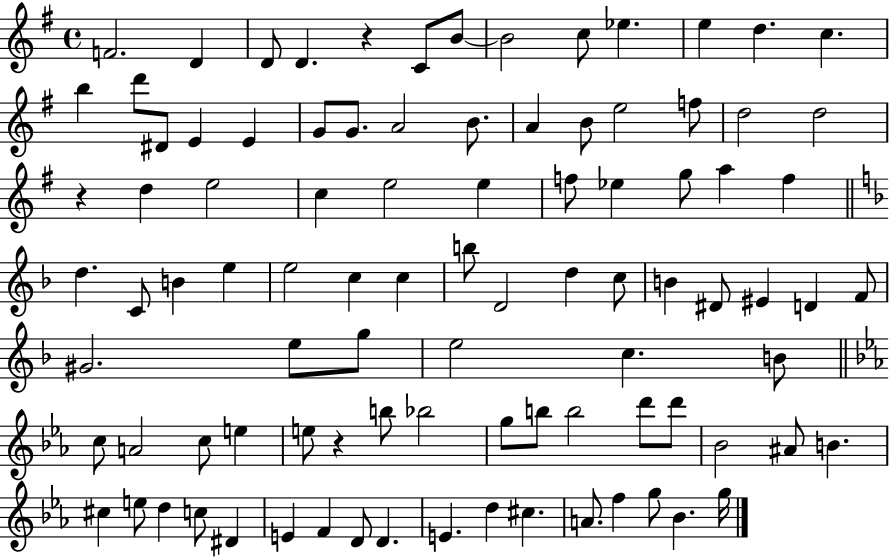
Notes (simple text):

F4/h. D4/q D4/e D4/q. R/q C4/e B4/e B4/h C5/e Eb5/q. E5/q D5/q. C5/q. B5/q D6/e D#4/e E4/q E4/q G4/e G4/e. A4/h B4/e. A4/q B4/e E5/h F5/e D5/h D5/h R/q D5/q E5/h C5/q E5/h E5/q F5/e Eb5/q G5/e A5/q F5/q D5/q. C4/e B4/q E5/q E5/h C5/q C5/q B5/e D4/h D5/q C5/e B4/q D#4/e E#4/q D4/q F4/e G#4/h. E5/e G5/e E5/h C5/q. B4/e C5/e A4/h C5/e E5/q E5/e R/q B5/e Bb5/h G5/e B5/e B5/h D6/e D6/e Bb4/h A#4/e B4/q. C#5/q E5/e D5/q C5/e D#4/q E4/q F4/q D4/e D4/q. E4/q. D5/q C#5/q. A4/e. F5/q G5/e Bb4/q. G5/s